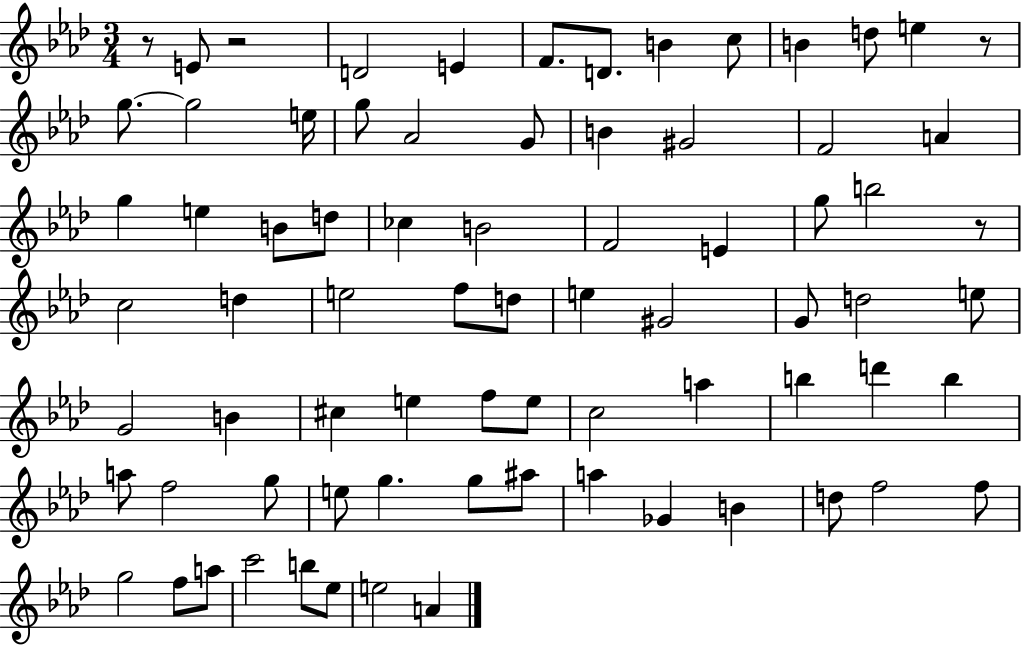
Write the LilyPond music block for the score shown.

{
  \clef treble
  \numericTimeSignature
  \time 3/4
  \key aes \major
  r8 e'8 r2 | d'2 e'4 | f'8. d'8. b'4 c''8 | b'4 d''8 e''4 r8 | \break g''8.~ g''2 e''16 | g''8 aes'2 g'8 | b'4 gis'2 | f'2 a'4 | \break g''4 e''4 b'8 d''8 | ces''4 b'2 | f'2 e'4 | g''8 b''2 r8 | \break c''2 d''4 | e''2 f''8 d''8 | e''4 gis'2 | g'8 d''2 e''8 | \break g'2 b'4 | cis''4 e''4 f''8 e''8 | c''2 a''4 | b''4 d'''4 b''4 | \break a''8 f''2 g''8 | e''8 g''4. g''8 ais''8 | a''4 ges'4 b'4 | d''8 f''2 f''8 | \break g''2 f''8 a''8 | c'''2 b''8 ees''8 | e''2 a'4 | \bar "|."
}